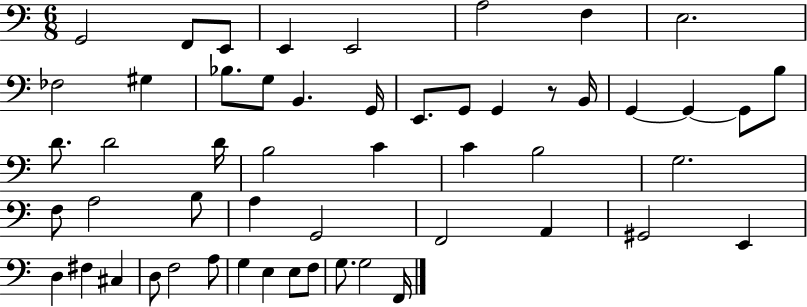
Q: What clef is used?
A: bass